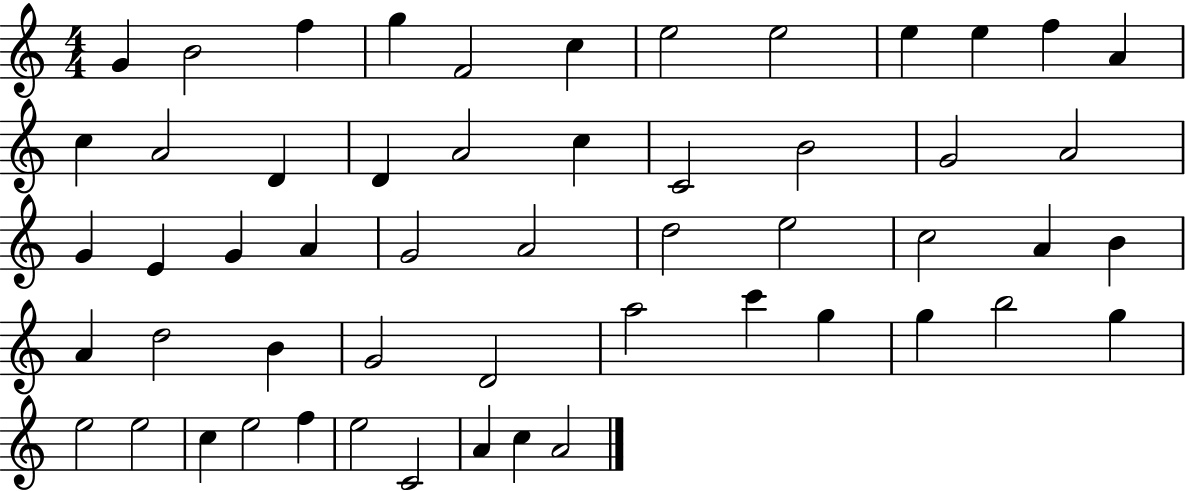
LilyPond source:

{
  \clef treble
  \numericTimeSignature
  \time 4/4
  \key c \major
  g'4 b'2 f''4 | g''4 f'2 c''4 | e''2 e''2 | e''4 e''4 f''4 a'4 | \break c''4 a'2 d'4 | d'4 a'2 c''4 | c'2 b'2 | g'2 a'2 | \break g'4 e'4 g'4 a'4 | g'2 a'2 | d''2 e''2 | c''2 a'4 b'4 | \break a'4 d''2 b'4 | g'2 d'2 | a''2 c'''4 g''4 | g''4 b''2 g''4 | \break e''2 e''2 | c''4 e''2 f''4 | e''2 c'2 | a'4 c''4 a'2 | \break \bar "|."
}